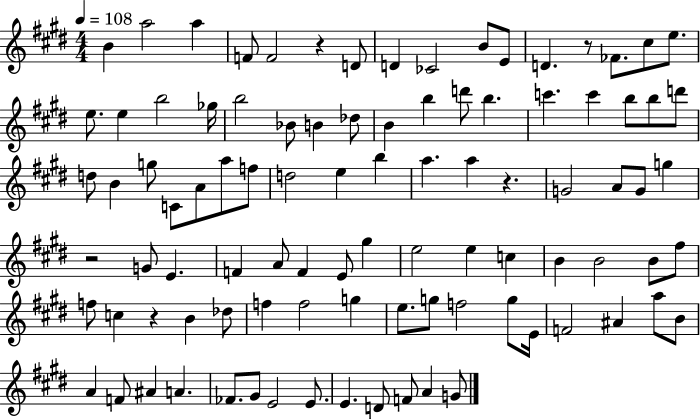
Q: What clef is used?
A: treble